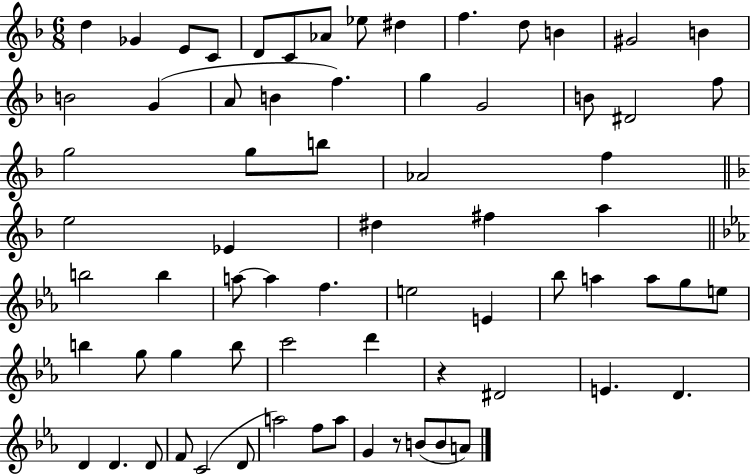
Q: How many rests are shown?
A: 2